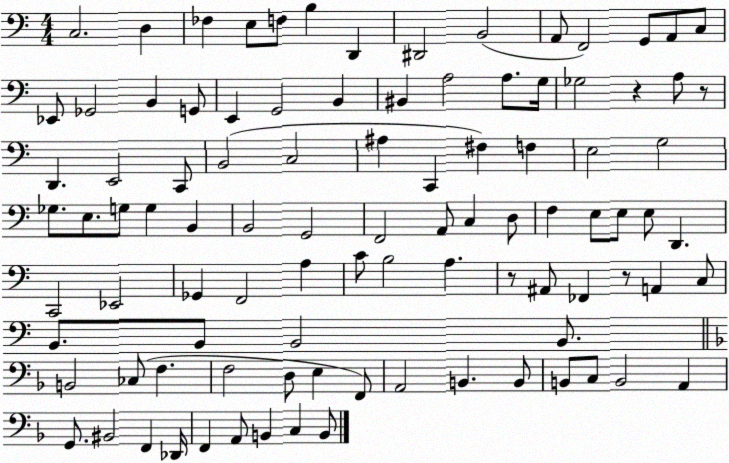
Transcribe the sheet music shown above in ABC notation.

X:1
T:
M:4/4
L:1/8
K:C clef=bass
C,6 D,2 | _F,2 E, =F, B,2 D,,2 | ^D,,4 (B,,4 | A,, F,,4) G,, A,, C, |
_E,, _G,,4 B,,2 =G,, | E,,2 G,,4 B,,2 | ^B,,2 A,4 A,3/2 G,/2 | _G,4 z2 A, z |
D,,3 E,,4 C,, | (B,,4 C,4 | ^A,2 C,,2 ^F,2) =F,2 | E,4 G,4 |
_G,3/2 E,3/2 =G, =G,2 B,,2 | B,,4 G,,4 | F,,4 A,, C,2 D, | F,2 E, E, E, D,,3 |
C,,4 _E,,4 | _G,,2 F,,4 A,2 | C B,4 A,3 | z ^A,, _F,,2 z =A,,2 C, |
B,,3/2 B,, B,,4 B,,3/2 ||
K:F clef=bass
=B,,4 (_C, F,3 | F,4 D, E,2 F,,) | A,,4 =B,,3 =B,, | =B,, C, =B,,4 A,,2 |
G,,3/2 ^B,,4 F,,2 _D,,/2 | F,,2 A,, =B,,2 C,2 =B,, |]